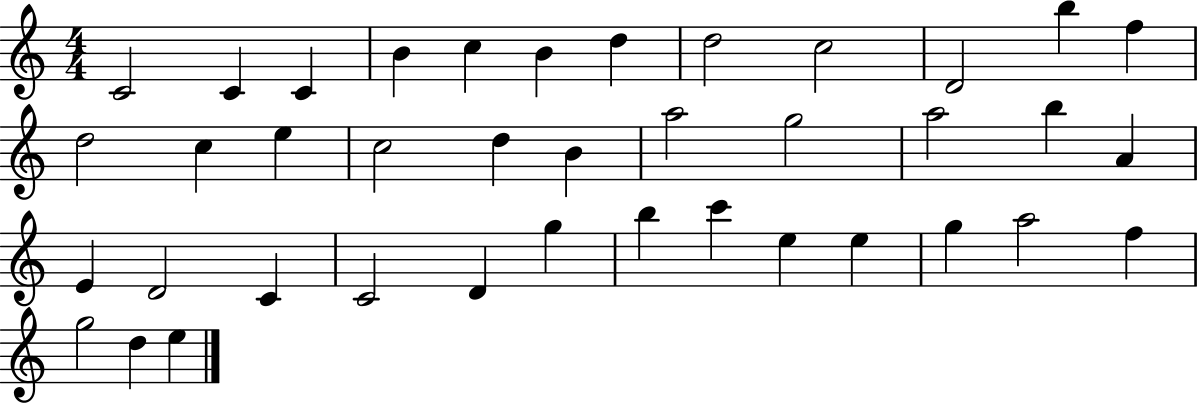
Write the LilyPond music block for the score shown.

{
  \clef treble
  \numericTimeSignature
  \time 4/4
  \key c \major
  c'2 c'4 c'4 | b'4 c''4 b'4 d''4 | d''2 c''2 | d'2 b''4 f''4 | \break d''2 c''4 e''4 | c''2 d''4 b'4 | a''2 g''2 | a''2 b''4 a'4 | \break e'4 d'2 c'4 | c'2 d'4 g''4 | b''4 c'''4 e''4 e''4 | g''4 a''2 f''4 | \break g''2 d''4 e''4 | \bar "|."
}